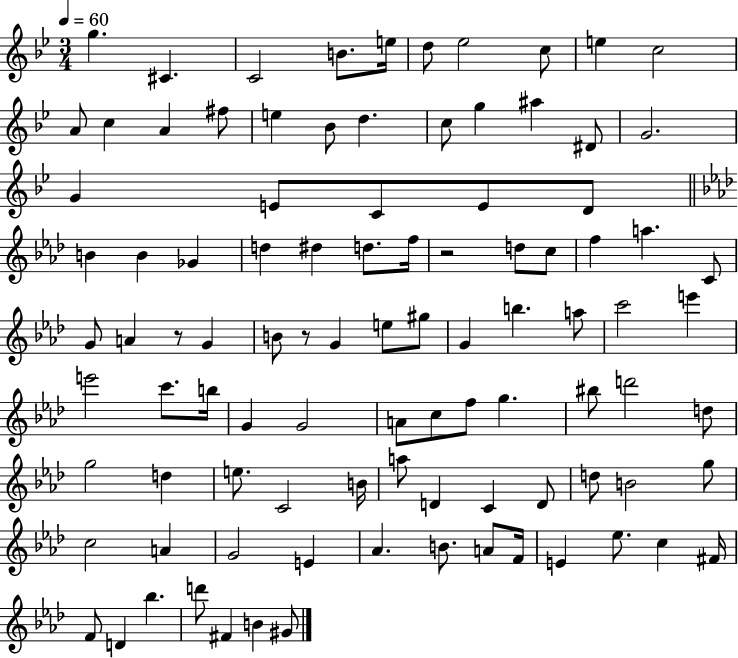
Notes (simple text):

G5/q. C#4/q. C4/h B4/e. E5/s D5/e Eb5/h C5/e E5/q C5/h A4/e C5/q A4/q F#5/e E5/q Bb4/e D5/q. C5/e G5/q A#5/q D#4/e G4/h. G4/q E4/e C4/e E4/e D4/e B4/q B4/q Gb4/q D5/q D#5/q D5/e. F5/s R/h D5/e C5/e F5/q A5/q. C4/e G4/e A4/q R/e G4/q B4/e R/e G4/q E5/e G#5/e G4/q B5/q. A5/e C6/h E6/q E6/h C6/e. B5/s G4/q G4/h A4/e C5/e F5/e G5/q. B#5/e D6/h D5/e G5/h D5/q E5/e. C4/h B4/s A5/e D4/q C4/q D4/e D5/e B4/h G5/e C5/h A4/q G4/h E4/q Ab4/q. B4/e. A4/e F4/s E4/q Eb5/e. C5/q F#4/s F4/e D4/q Bb5/q. D6/e F#4/q B4/q G#4/e